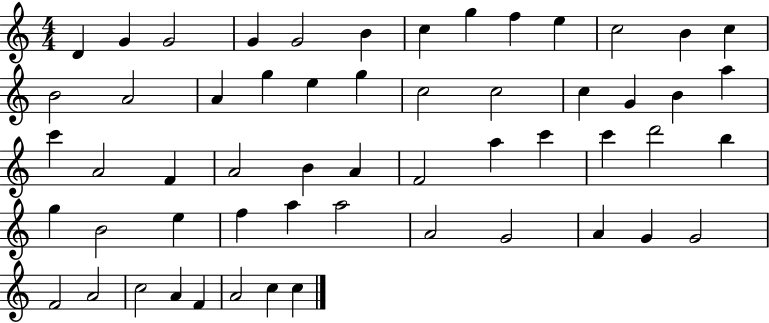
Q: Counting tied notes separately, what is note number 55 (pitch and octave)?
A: C5